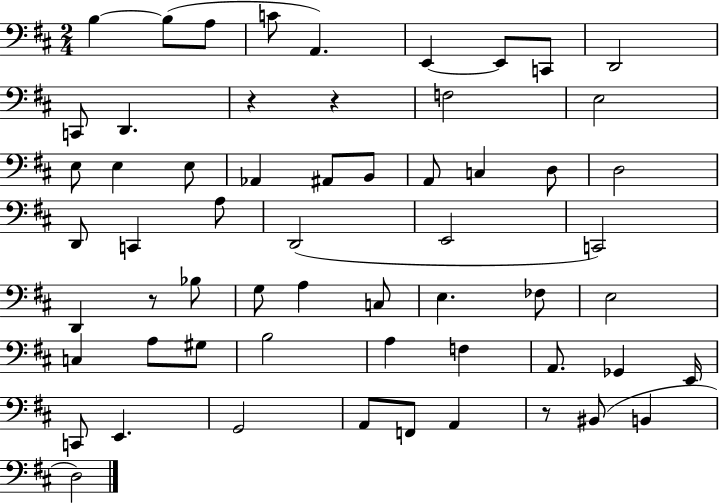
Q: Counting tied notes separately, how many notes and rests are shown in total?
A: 59